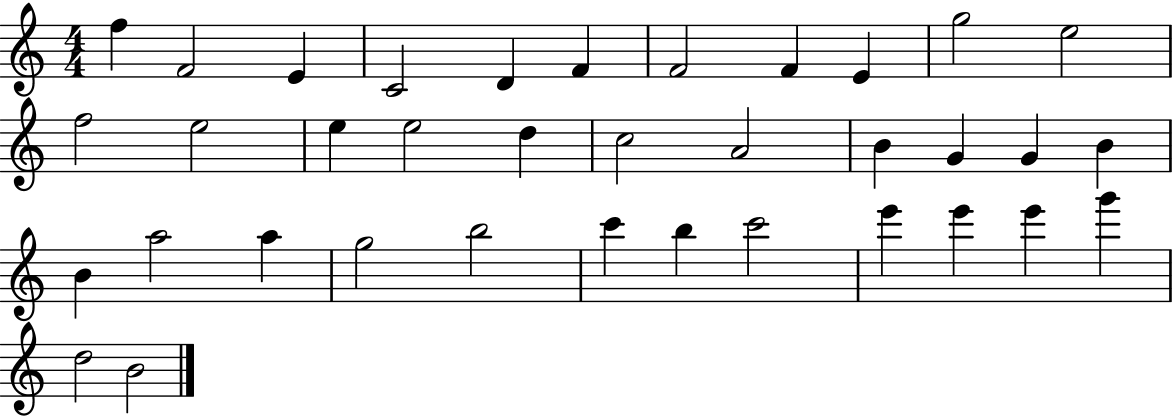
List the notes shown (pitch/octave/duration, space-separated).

F5/q F4/h E4/q C4/h D4/q F4/q F4/h F4/q E4/q G5/h E5/h F5/h E5/h E5/q E5/h D5/q C5/h A4/h B4/q G4/q G4/q B4/q B4/q A5/h A5/q G5/h B5/h C6/q B5/q C6/h E6/q E6/q E6/q G6/q D5/h B4/h